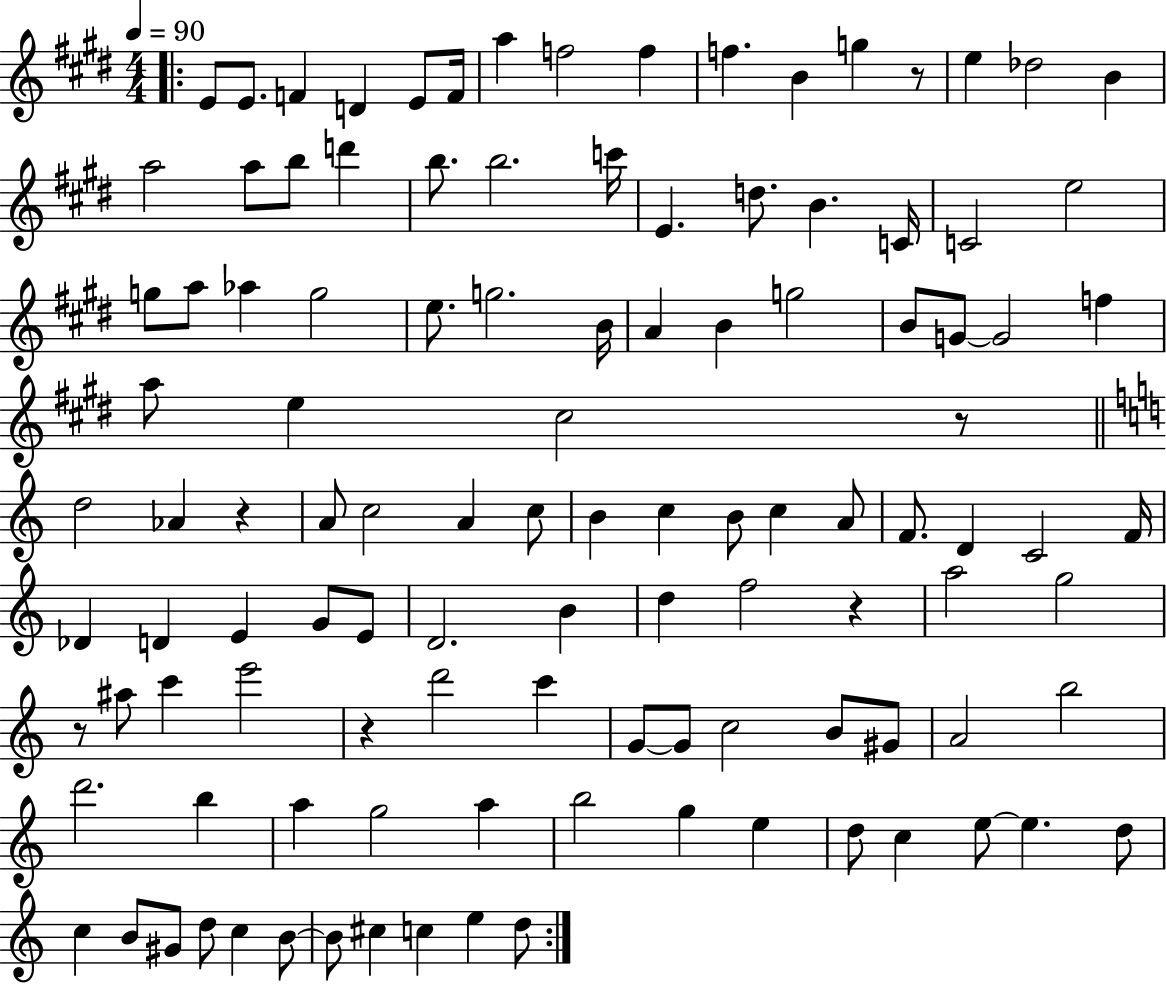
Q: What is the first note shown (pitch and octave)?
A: E4